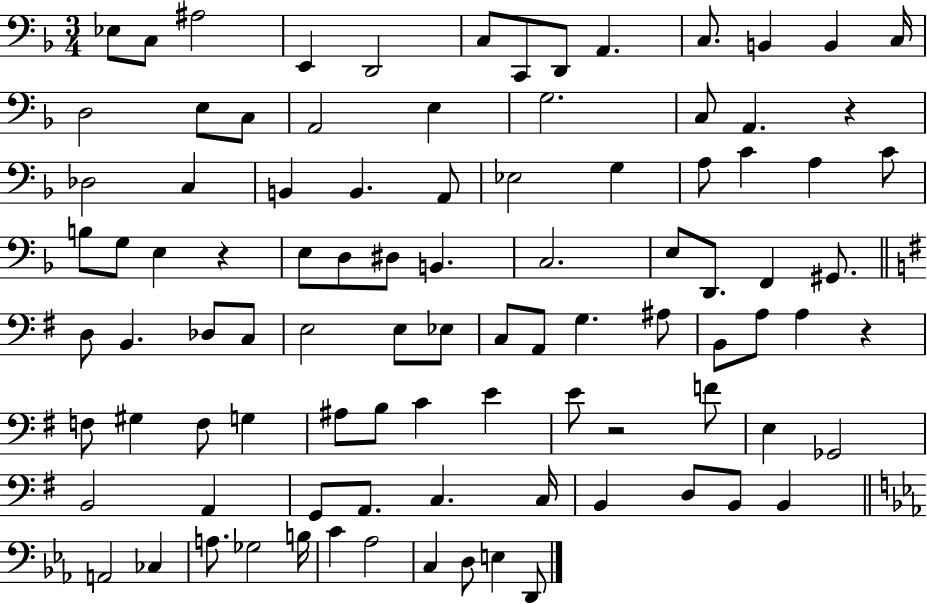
X:1
T:
M:3/4
L:1/8
K:F clef=bass
_E, C, ^A,4 | E,,2 D,,4 | C, C,, D,, A,,3 | C,3/2 =B,,2 =B,,2 C,/2 |
D,4 E, C, | A,,4 E,2 | G,6 | C, A,,3 z2 |
_D,4 C,2 | =B,,2 =B,,3 A,, | _E,4 G,2 | A, C2 A,2 C |
=B, G, E,2 z2 | E, D, ^D, =B,,3 | C,6 | E, D,,3/2 F,,2 ^G,,3/2 ||
K:Em clef=bass
D, B,,3 _D, C, | E,4 E, _E, | C, A,, G,3 ^A, | B,, A, A,2 z2 |
=F, ^G,2 =F, =G,2 | ^A, B, C2 E2 | E z4 =F | E,2 _G,,4 |
B,,4 A,,2 | G,, A,,3/2 C,3 C,/2 | B,,2 D, B,, B,,2 ||
K:Cm clef=bass
=A,,4 _C,2 | =A,3/2 _G,4 =B,/2 | C2 A,4 | C,2 D, =E,2 D,, |]